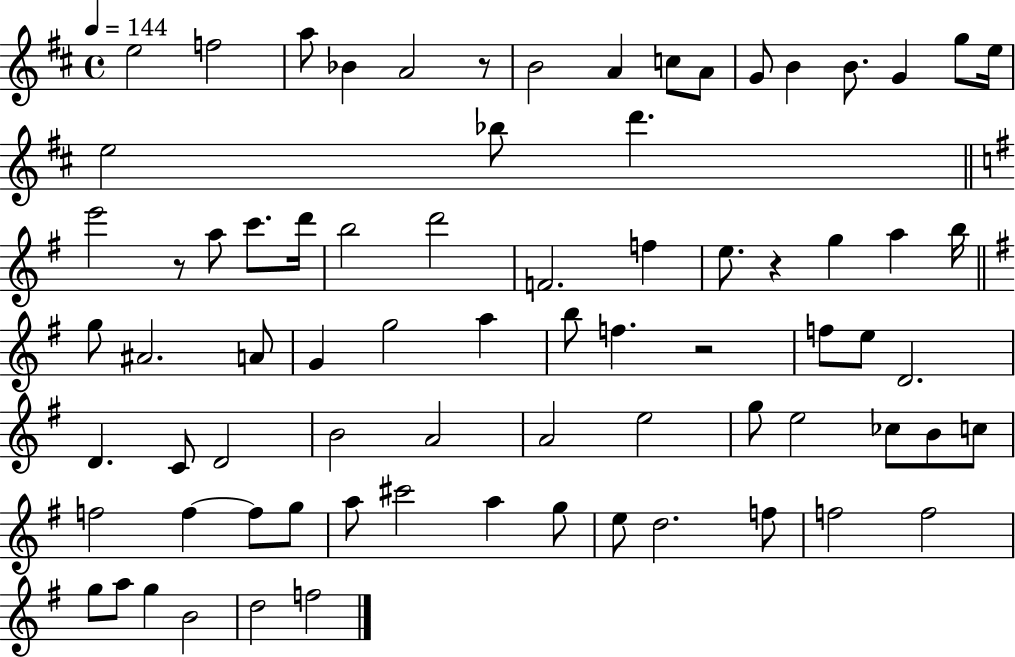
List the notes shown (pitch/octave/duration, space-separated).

E5/h F5/h A5/e Bb4/q A4/h R/e B4/h A4/q C5/e A4/e G4/e B4/q B4/e. G4/q G5/e E5/s E5/h Bb5/e D6/q. E6/h R/e A5/e C6/e. D6/s B5/h D6/h F4/h. F5/q E5/e. R/q G5/q A5/q B5/s G5/e A#4/h. A4/e G4/q G5/h A5/q B5/e F5/q. R/h F5/e E5/e D4/h. D4/q. C4/e D4/h B4/h A4/h A4/h E5/h G5/e E5/h Cb5/e B4/e C5/e F5/h F5/q F5/e G5/e A5/e C#6/h A5/q G5/e E5/e D5/h. F5/e F5/h F5/h G5/e A5/e G5/q B4/h D5/h F5/h